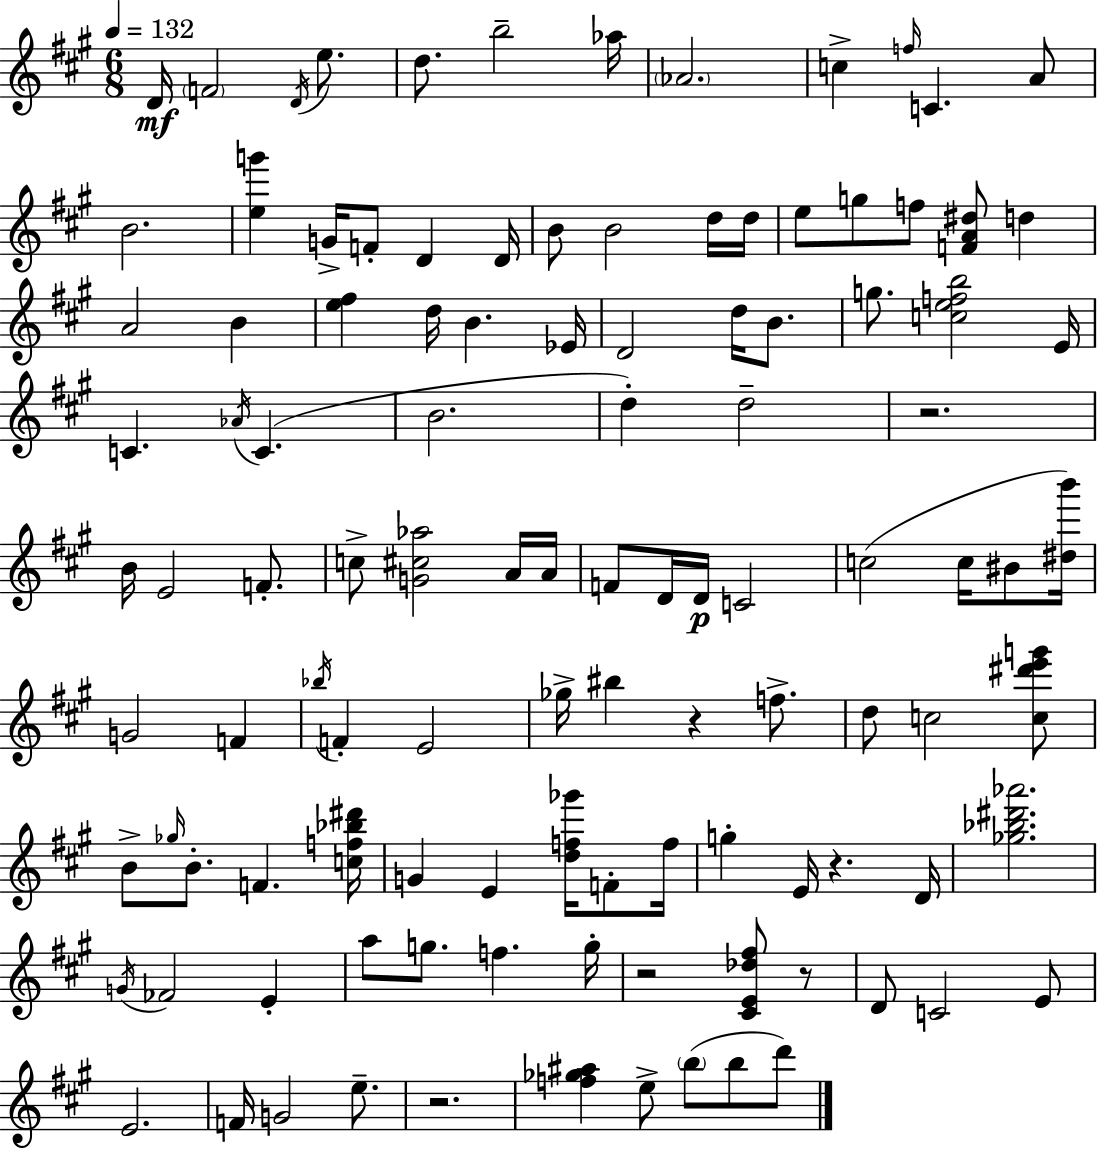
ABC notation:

X:1
T:
M:6/8
L:1/8
Q:1/4=132
K:A
!mf!D/2 =F4 {/D/2} e3/2 | d3/2 !tenuto!b4 _a/2 | _A6 | !accent!=c2 {=f/2} =C3 A |
B6 | [e=g']2 !accent!=G/2 .=F D2 D/2 | B B4 d/2 d/2 | e =g =f [=FA^d] =d2 |
A4 B2 | [ef]2 d/2 B3 _E/2 | D4 d/2 B3/2 | =g3/2 [=ce=fb]4 E/2 |
=C3 {/_A/2} (=C3 | B6 | .d2) !tenuto!d4 | z6 |
B/2 E4 .=F3/2 | !accent!=c [=G^c_a]4 =A/2 =A/2 | =F D/2 !p!D/2 =C4 | (=c4 =c/2 ^B [^d=b']/2) |
=G4 =F2 | {/_b/2} .=F2 E4 | !accent!_g/2 ^b2 z2 !accent!=f3/2 | d =c4 [=c^d'e'=g'] |
!accent!B {_g/2} .B3/2 =F3 [=c=f_b^d']/2 | =G2 E2 [d=f_g']/2 .=F =f/2 | .=g2 E/2 z3 D/2 | [_g_b^d'_a']6 |
{/=G/2} _F4 .E2 | a =g3/2 =f3 .=g/2 | z4 [CE_df] z | D =C4 E |
E6 | =F/2 =G4 !tenuto!e3/2 | z6 | [=f_g^a]2 !accent!e (b b d') |]